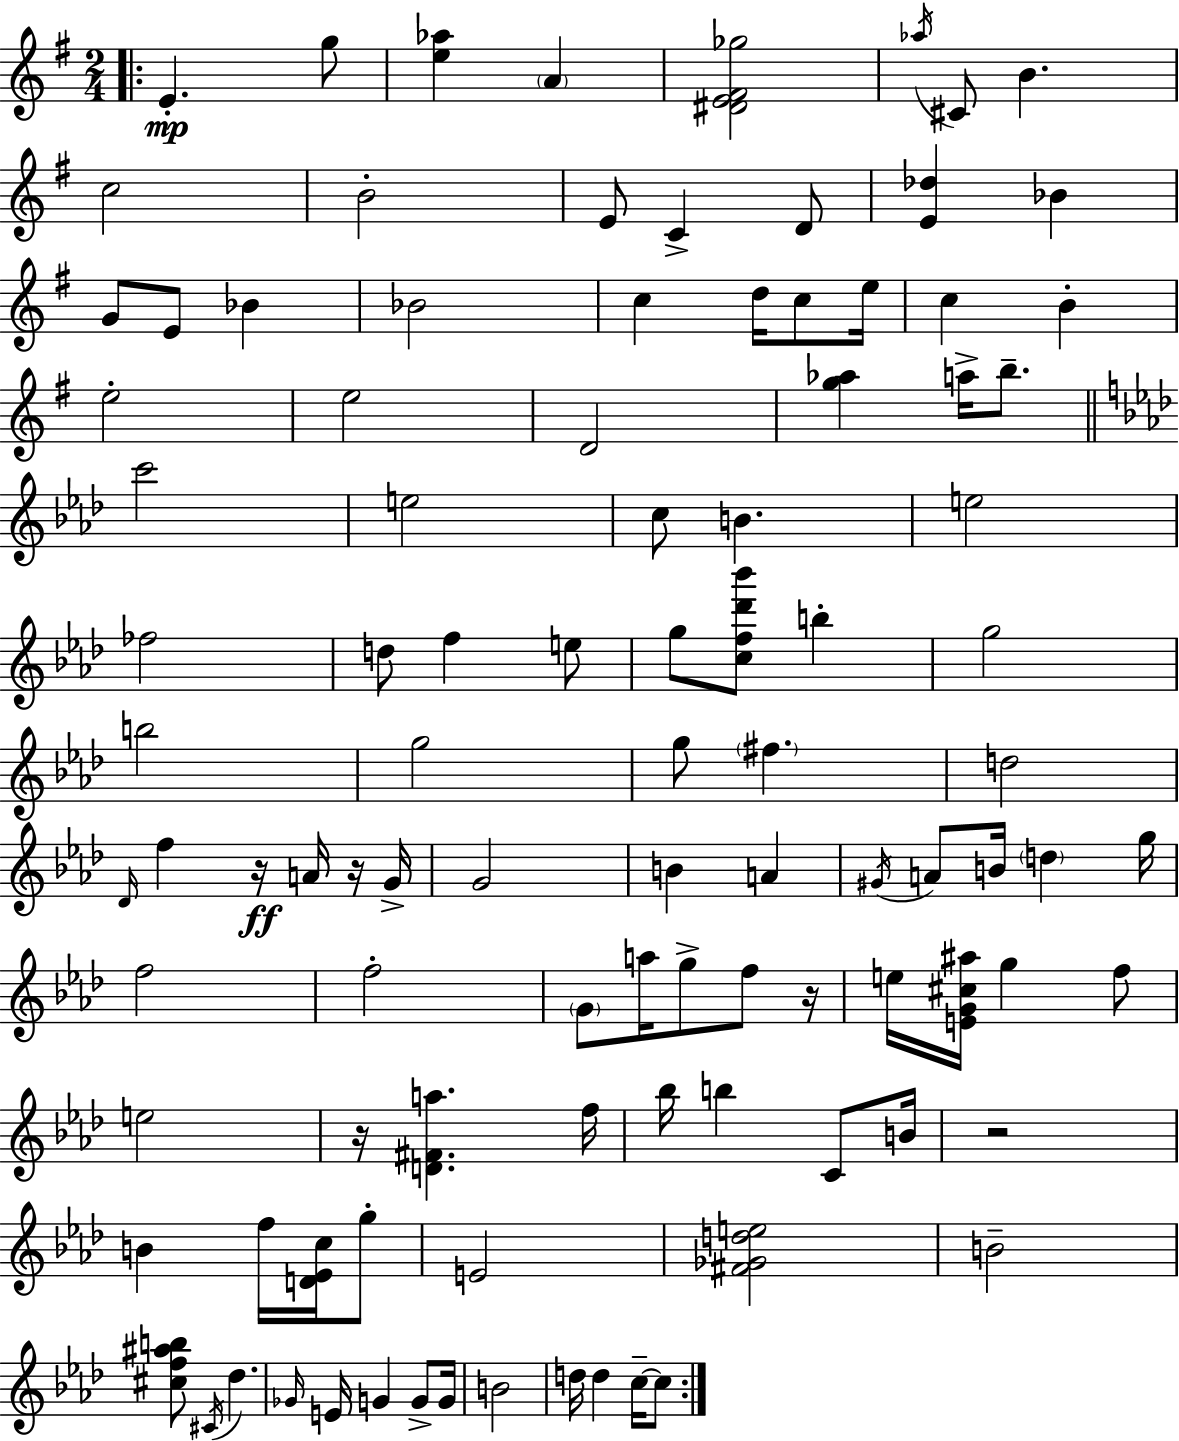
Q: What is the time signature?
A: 2/4